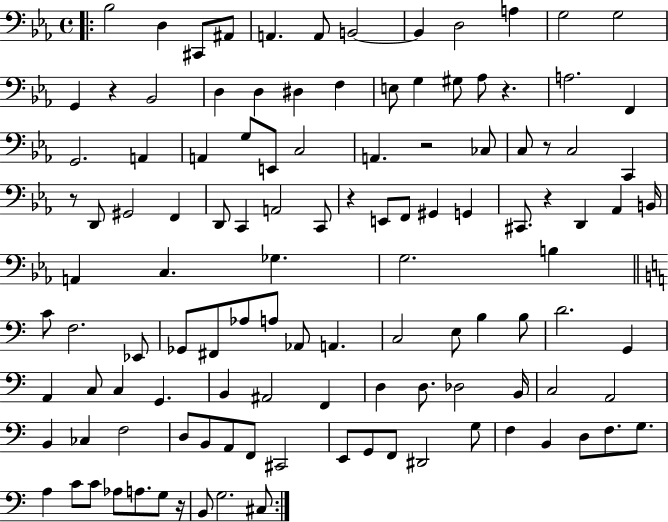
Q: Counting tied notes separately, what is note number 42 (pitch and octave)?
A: C2